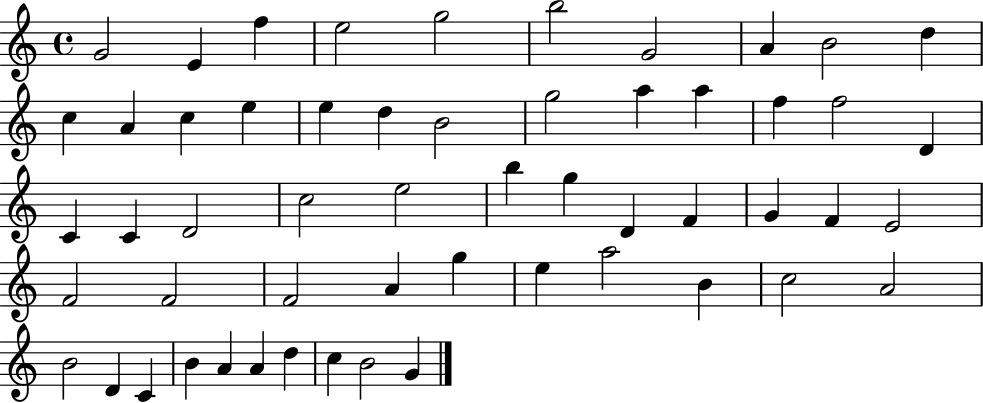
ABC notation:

X:1
T:
M:C
L:1/8
K:C
G4 E2 f2 | e4 g4 | b4 G4 | A2 B4 d2 |
c2 A2 c2 e2 | e2 d2 B4 | g4 a2 a2 | f2 f4 D2 |
C2 C2 D4 | c4 e4 | b2 g2 D2 F2 | G2 F2 E4 |
F4 F4 | F4 A2 g2 | e2 a4 B2 | c4 A4 |
B4 D2 C2 | B2 A2 A2 d2 | c2 B4 G2 |]